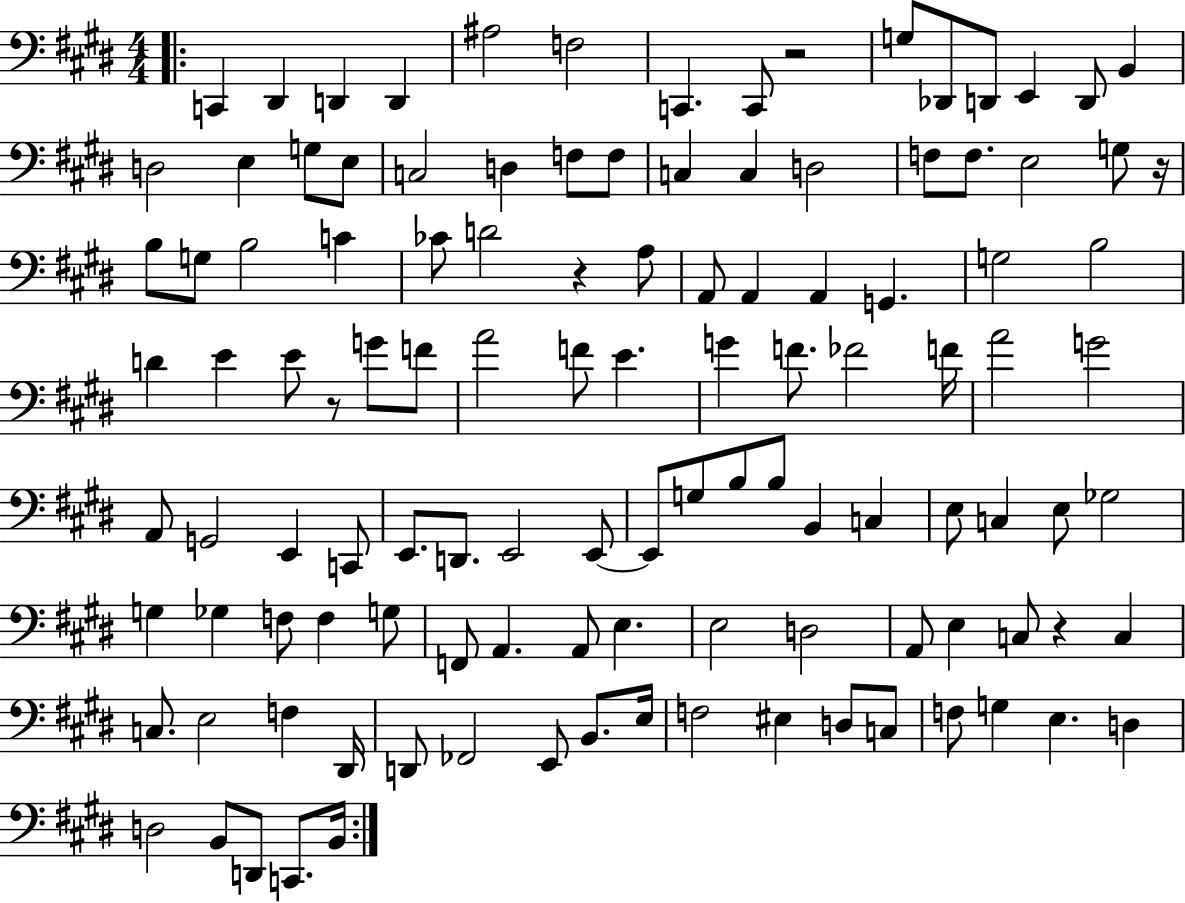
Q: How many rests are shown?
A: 5